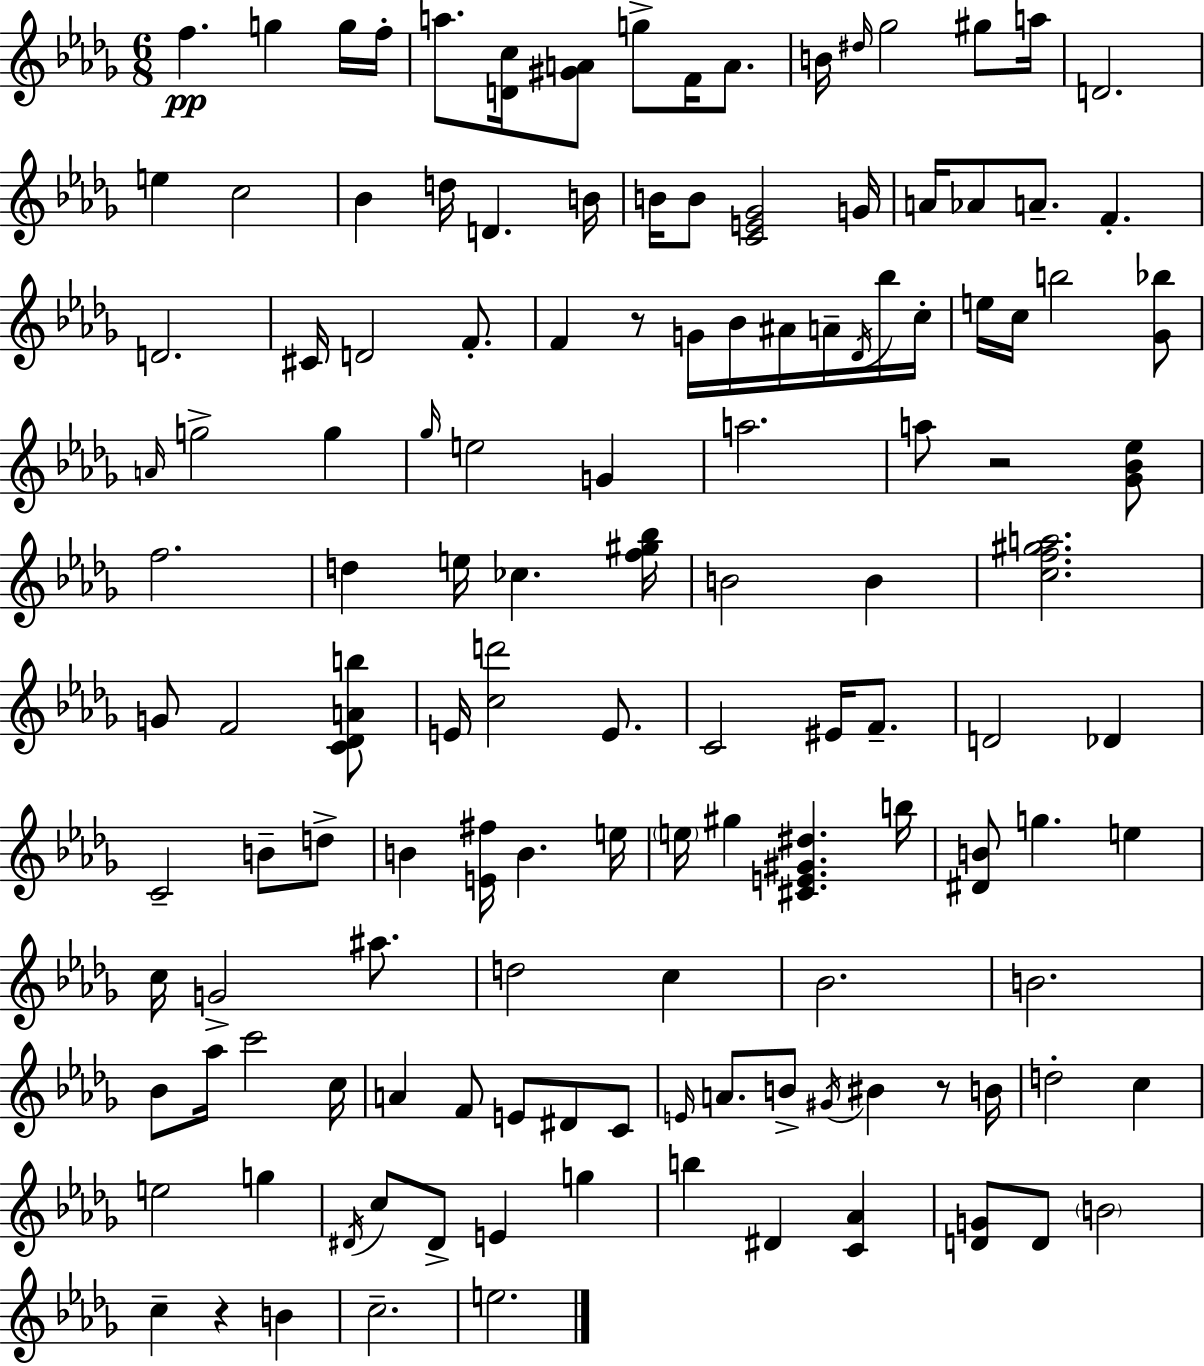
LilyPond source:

{
  \clef treble
  \numericTimeSignature
  \time 6/8
  \key bes \minor
  f''4.\pp g''4 g''16 f''16-. | a''8. <d' c''>16 <gis' a'>8 g''8-> f'16 a'8. | b'16 \grace { dis''16 } ges''2 gis''8 a''16 | d'2. | \break e''4 c''2 | bes'4 d''16 d'4. b'16 | b'16 b'8 <c' e' ges'>2 g'16 | a'16 aes'8 a'8.-- f'4.-. | \break d'2. | cis'16 d'2 f'8.-. | f'4 r8 g'16 bes'16 ais'16 a'16-- \acciaccatura { des'16 } bes''16 c''16-. | e''16 c''16 b''2 <ges' bes''>8 | \break \grace { a'16 } g''2-> g''4 | \grace { ges''16 } e''2 g'4 | a''2. | a''8 r2 <ges' bes' ees''>8 | \break f''2. | d''4 e''16 ces''4. <f'' gis'' bes''>16 | b'2 b'4 | <c'' f'' gis'' a''>2. | \break g'8 f'2 <c' des' a' b''>8 | e'16 <c'' d'''>2 e'8. | c'2 eis'16 f'8.-- | d'2 des'4 | \break c'2-- b'8-- d''8-> | b'4 <e' fis''>16 b'4. e''16 | \parenthesize e''16 gis''4 <cis' e' gis' dis''>4. b''16 | <dis' b'>8 g''4. e''4 | \break c''16 g'2-> ais''8. | d''2 c''4 | bes'2. | b'2. | \break bes'8 aes''16 c'''2 c''16 | a'4 f'8 e'8 dis'8 c'8 | \grace { e'16 } a'8. b'8-> \acciaccatura { gis'16 } bis'4 r8 b'16 | d''2-. c''4 | \break e''2 g''4 | \acciaccatura { dis'16 } c''8 dis'8-> e'4 g''4 | b''4 dis'4 <c' aes'>4 | <d' g'>8 d'8 \parenthesize b'2 | \break c''4-- r4 b'4 | c''2.-- | e''2. | \bar "|."
}